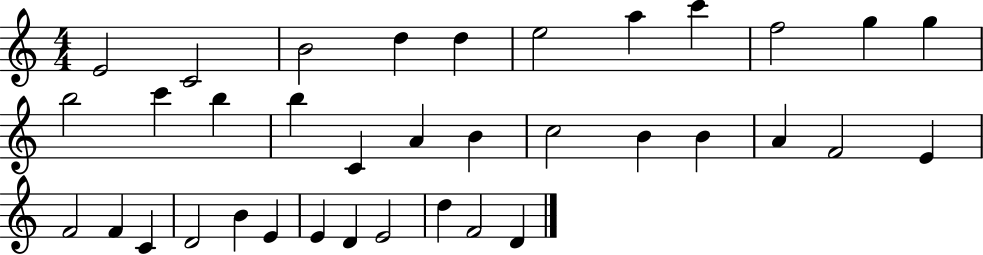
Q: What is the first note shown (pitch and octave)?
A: E4